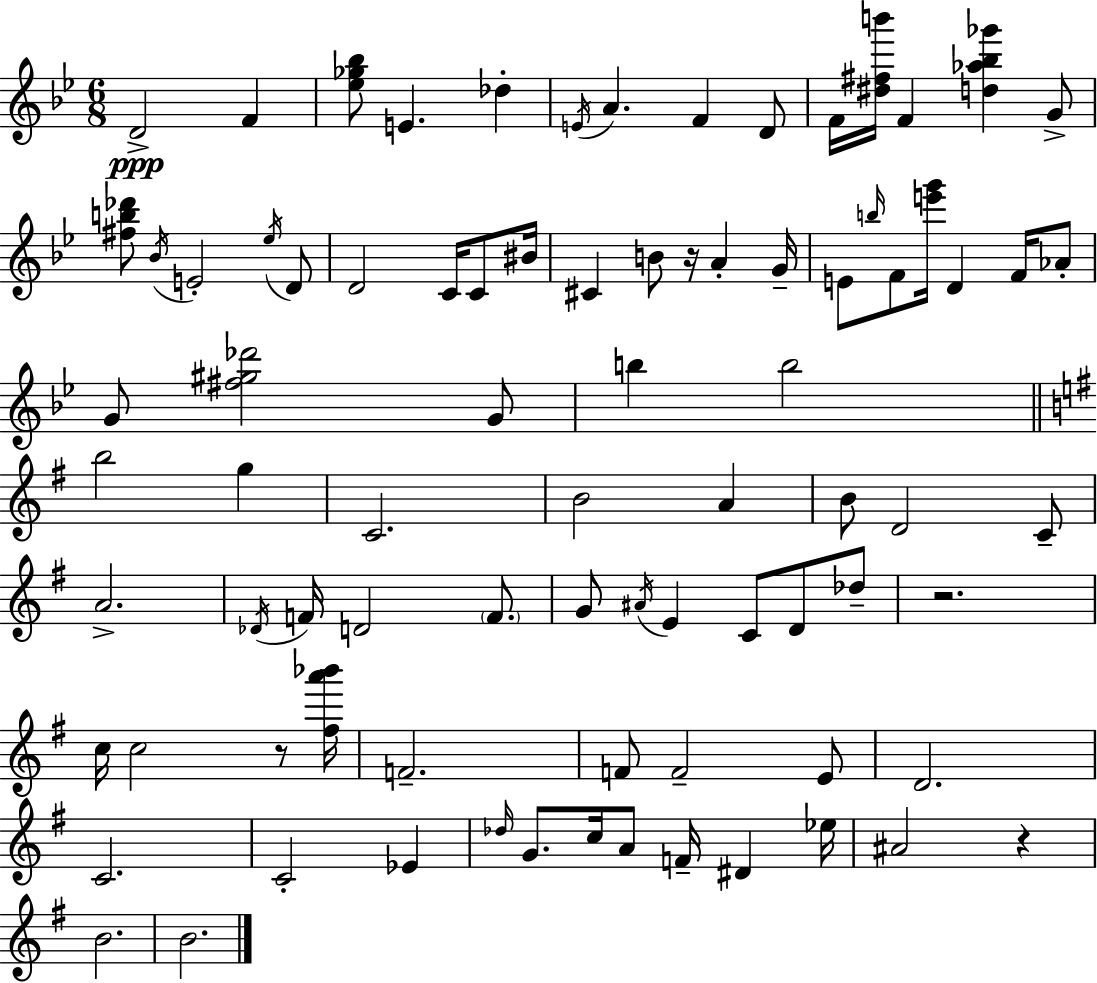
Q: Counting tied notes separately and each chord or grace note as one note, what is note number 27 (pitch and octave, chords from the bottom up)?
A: G4